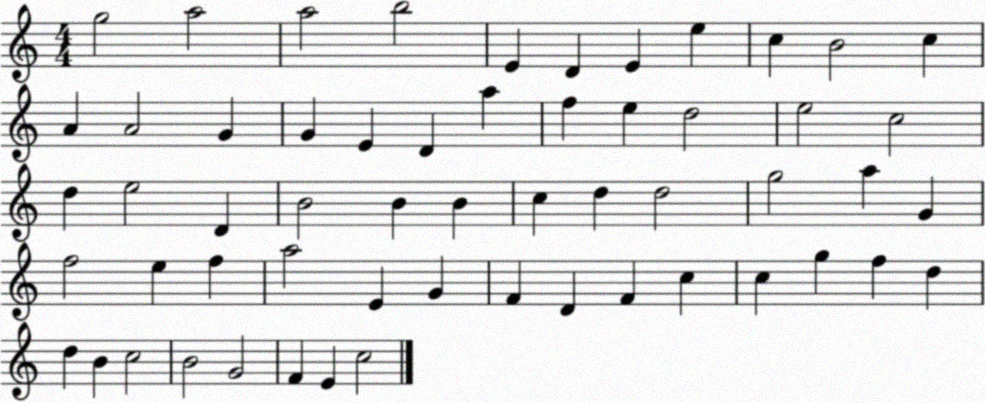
X:1
T:
M:4/4
L:1/8
K:C
g4 a4 | a4 b4 | E2 D2 E2 e2 | c2 B4 c2 |
A2 A4 G2 | G2 E2 D2 a2 | f2 e2 d4 | e4 c4 |
d2 e4 D2 | B4 B2 B2 | c2 d2 d4 | g4 a2 G2 |
f4 e2 f2 | a4 E2 G2 | F2 D2 F2 c2 | c2 g2 f2 d2 |
d2 B2 c4 | B4 G4 | F2 E2 c4 |]